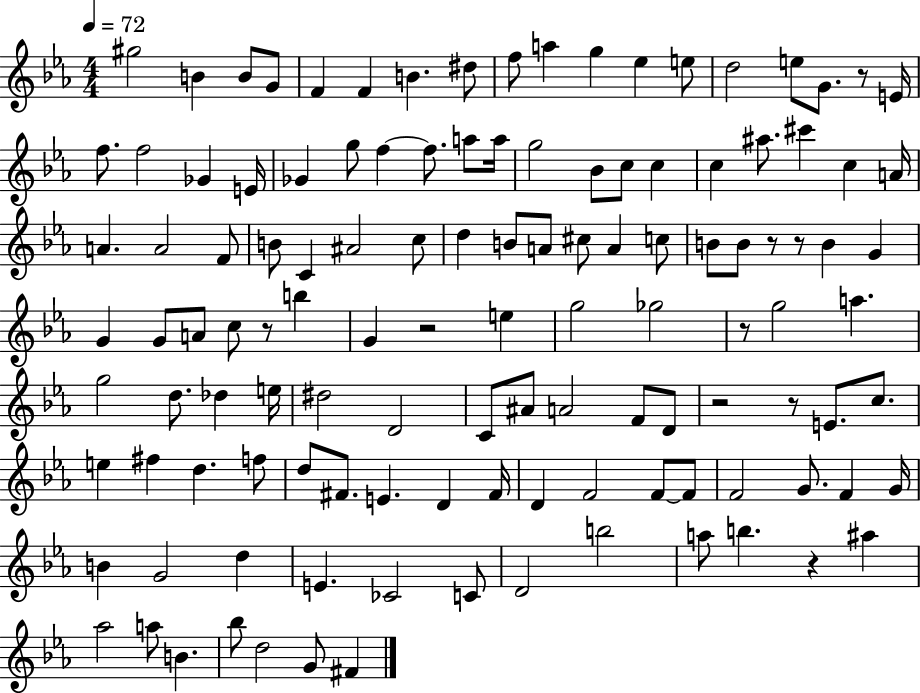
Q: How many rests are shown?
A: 9